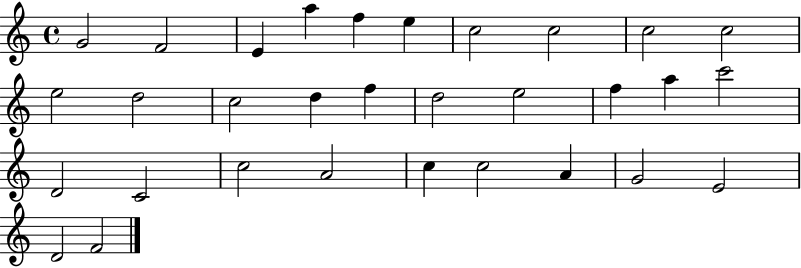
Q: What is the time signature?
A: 4/4